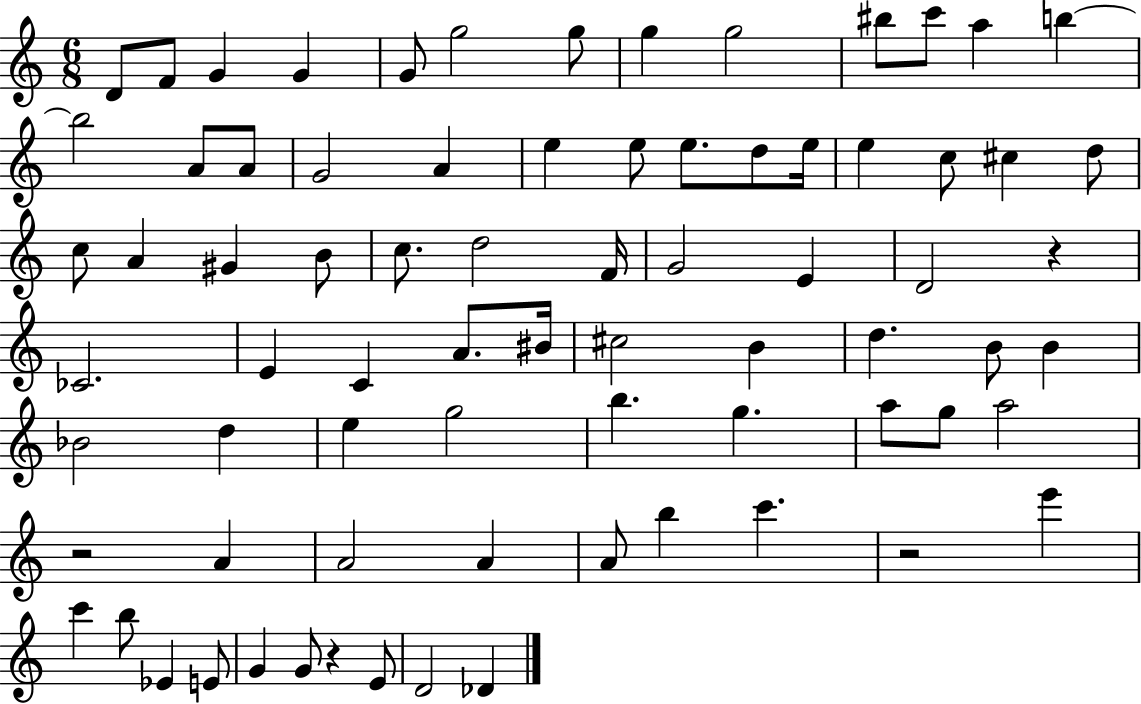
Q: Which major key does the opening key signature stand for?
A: C major